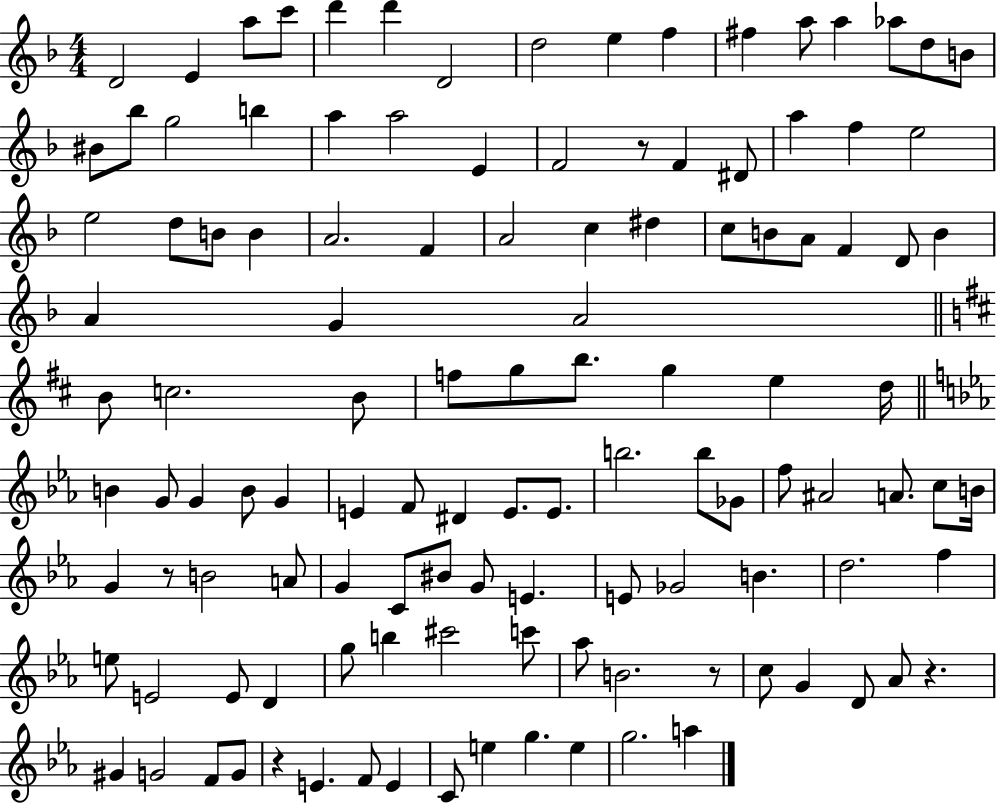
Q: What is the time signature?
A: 4/4